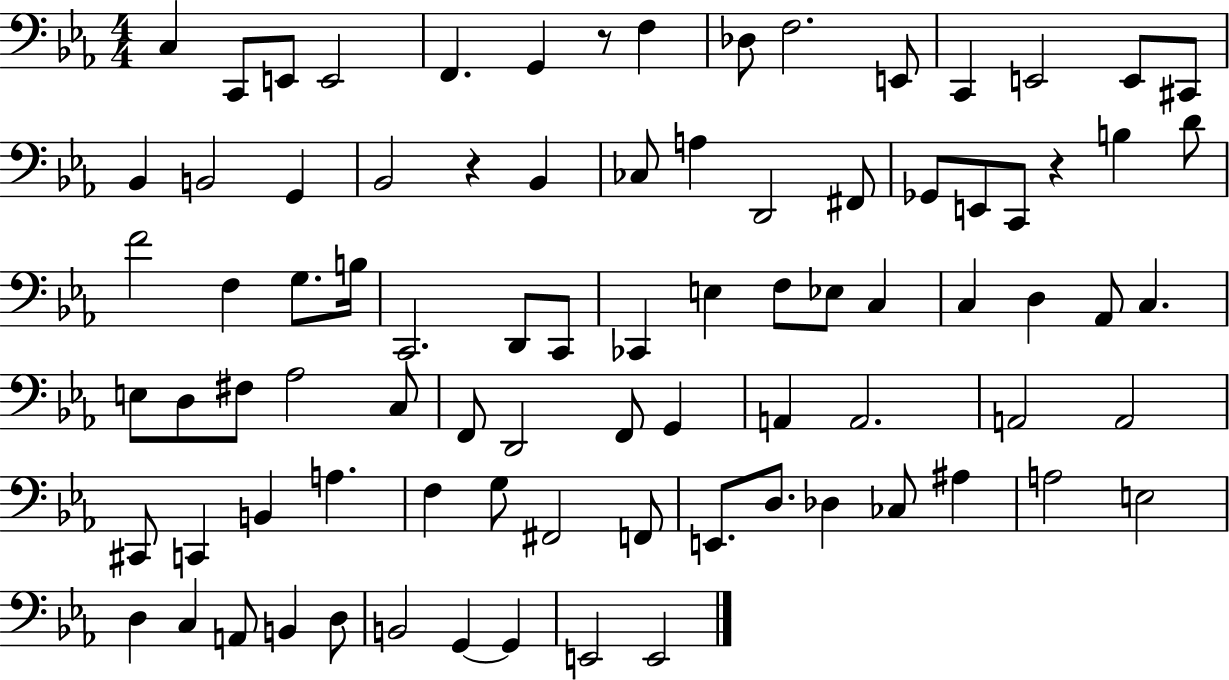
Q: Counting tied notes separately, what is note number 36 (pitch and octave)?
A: Cb2